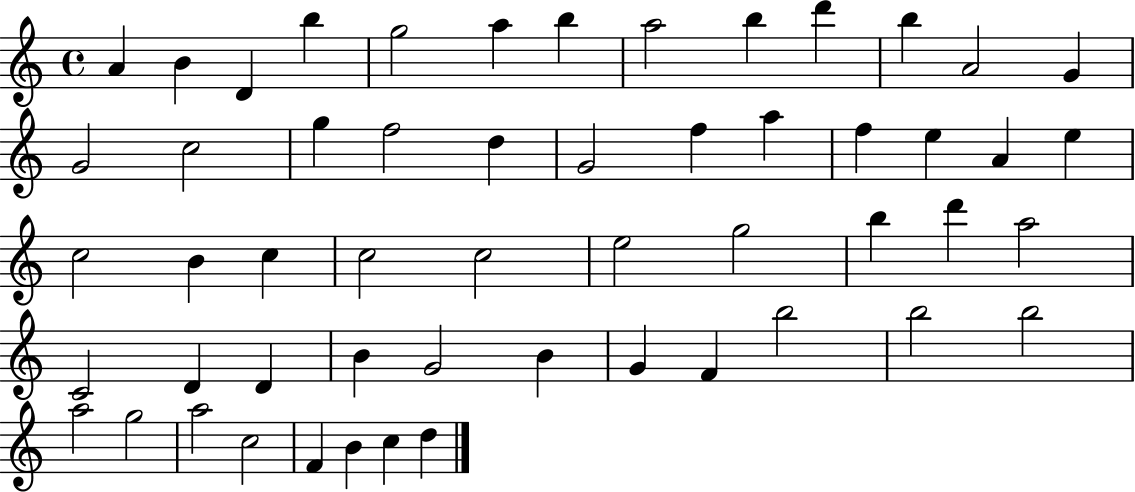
A4/q B4/q D4/q B5/q G5/h A5/q B5/q A5/h B5/q D6/q B5/q A4/h G4/q G4/h C5/h G5/q F5/h D5/q G4/h F5/q A5/q F5/q E5/q A4/q E5/q C5/h B4/q C5/q C5/h C5/h E5/h G5/h B5/q D6/q A5/h C4/h D4/q D4/q B4/q G4/h B4/q G4/q F4/q B5/h B5/h B5/h A5/h G5/h A5/h C5/h F4/q B4/q C5/q D5/q